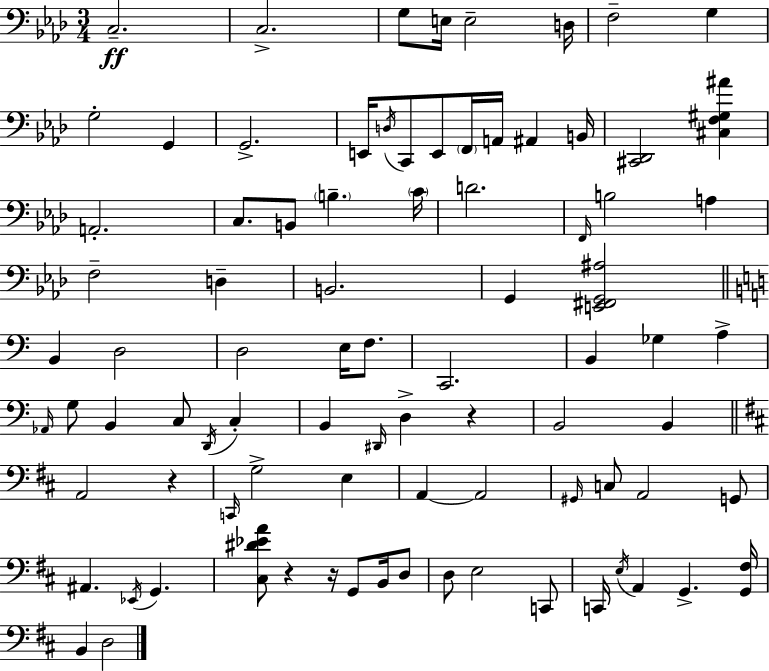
X:1
T:
M:3/4
L:1/8
K:Fm clef=bass
!ff!!tenuto!C,6 | !accent!C,6 | G, =E,/2 !tenuto!=E,4 =D,/2 | !tenuto!F,4 G,2 |
.G,4 G,,2 | !accent!G,,6 | =E,,/2 {/=D,/2} C,, =E,, F,,/2 =A,,/2 ^A,,2 =B,,/2 | [^C,,D,,]4 [^C,F,^G,^A]2 |
.=A,,6 | C,3/2 =B,, !tenuto!=B,3 C/2 | =D6 | {F,,/2} =B,4 =A,2 |
!tenuto!F,4 !tenuto!=D,2 | =B,,6 | G,,2 [=E,,^F,,G,,^A,]4 ||
K:C clef=bass
B,,2 D,4 | D,4 E,/2 F,3/2 | C,,6 | B,,2 _G,2 !accent!A,2 |
{_A,,/2} G, B,,2 C, {/D,,/2} .C,2 | B,,2 {^D,,/2} !accent!=D,2 z2 | B,,4 B,,2 ||
K:D clef=bass
A,,4 z2 | {=C,,/2} !accent!G,4 E,2 | A,,2- A,,4 | {^G,,/2} =C, A,,4 =G,, |
^A,,3 {/_E,,/2} G,,3 | [C,^D_EA] z2 z/2 G,, B,,/2 =D, | D, E,4 =C,, | =C,,/2 {/E,/2} A,,2 !accent!G,,3 [G,,F,]/2 |
B,,2 D,4 |]